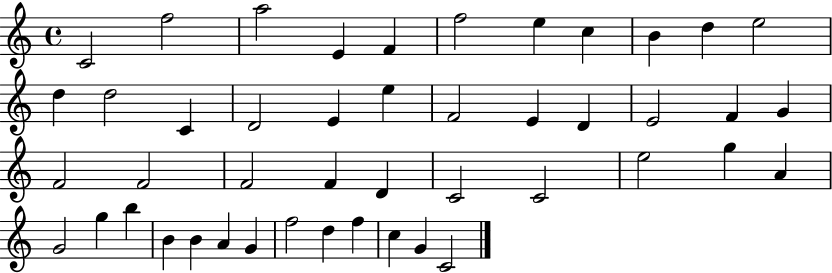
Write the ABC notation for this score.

X:1
T:
M:C
L:1/8
K:C
C4 f4 | a4 E2 F2 | f4 e2 c2 | B2 d2 e4 |
d2 d4 C2 | D4 E2 e2 | F4 E2 D2 | E4 F2 G2 |
F4 F4 | F4 F2 D2 | C4 C4 | e4 g2 A2 |
G4 g2 b2 | B2 B2 A2 G2 | f4 d2 f2 | c2 G2 C4 |]